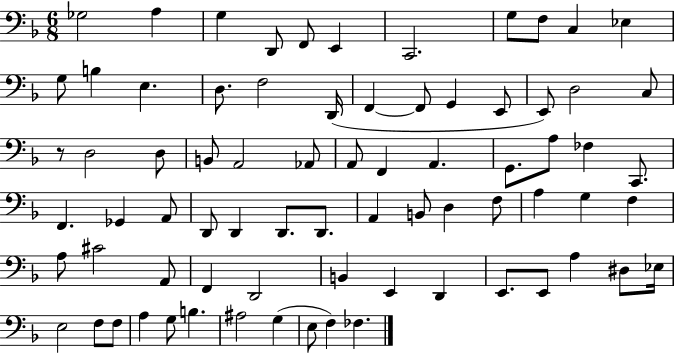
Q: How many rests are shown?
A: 1